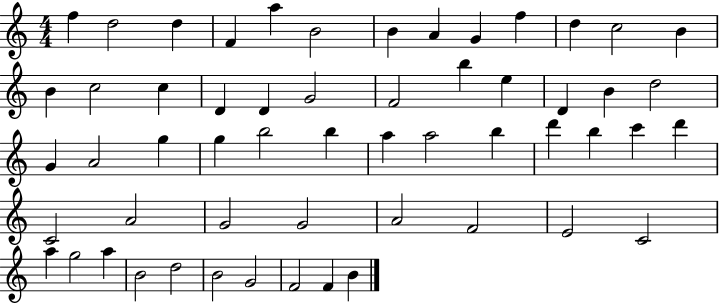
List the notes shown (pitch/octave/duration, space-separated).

F5/q D5/h D5/q F4/q A5/q B4/h B4/q A4/q G4/q F5/q D5/q C5/h B4/q B4/q C5/h C5/q D4/q D4/q G4/h F4/h B5/q E5/q D4/q B4/q D5/h G4/q A4/h G5/q G5/q B5/h B5/q A5/q A5/h B5/q D6/q B5/q C6/q D6/q C4/h A4/h G4/h G4/h A4/h F4/h E4/h C4/h A5/q G5/h A5/q B4/h D5/h B4/h G4/h F4/h F4/q B4/q